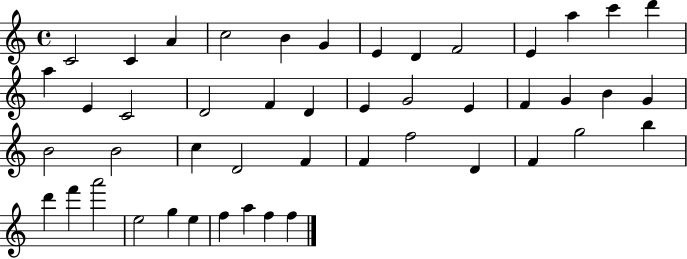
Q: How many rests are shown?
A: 0